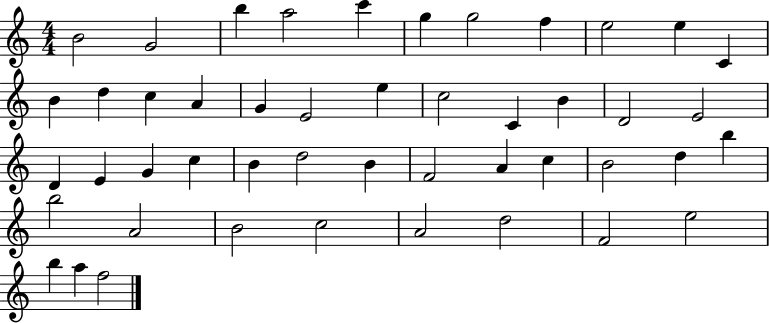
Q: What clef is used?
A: treble